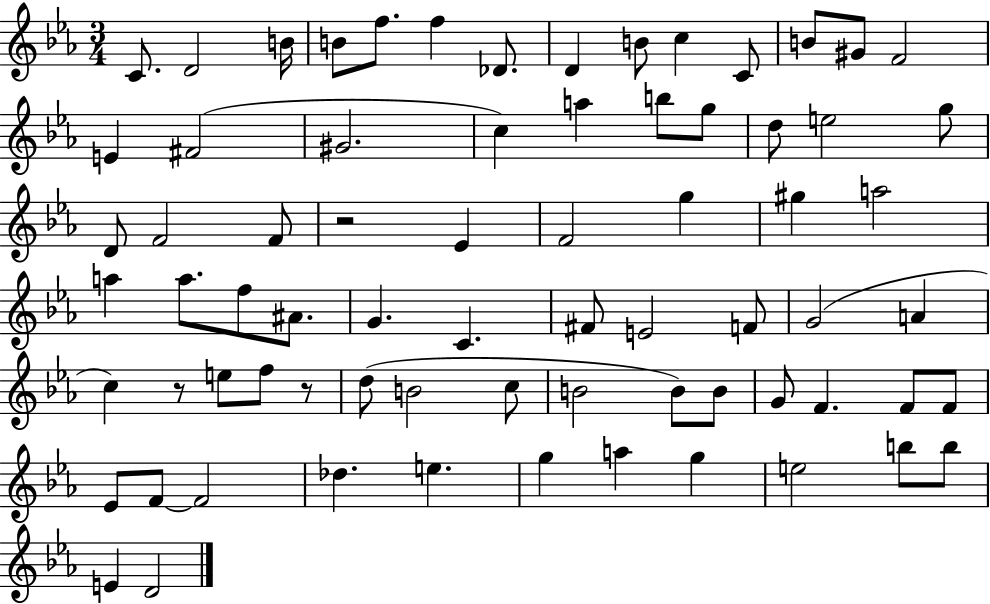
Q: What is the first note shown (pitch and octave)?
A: C4